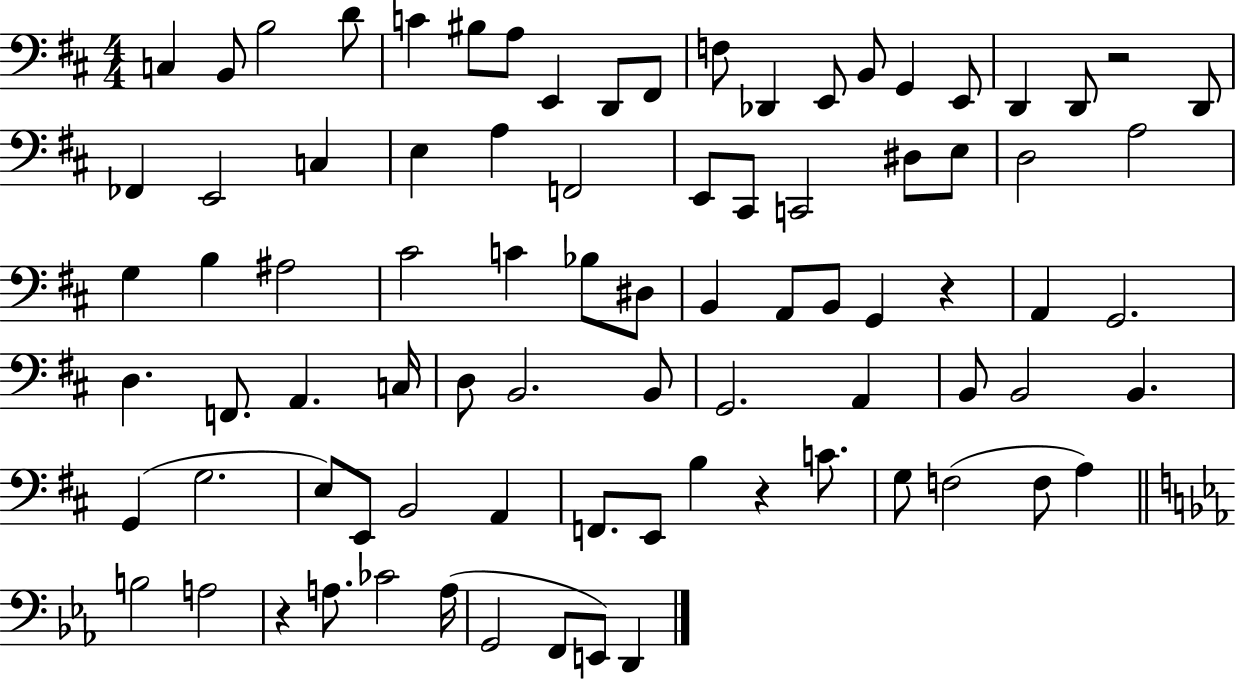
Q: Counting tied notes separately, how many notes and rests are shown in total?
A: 84